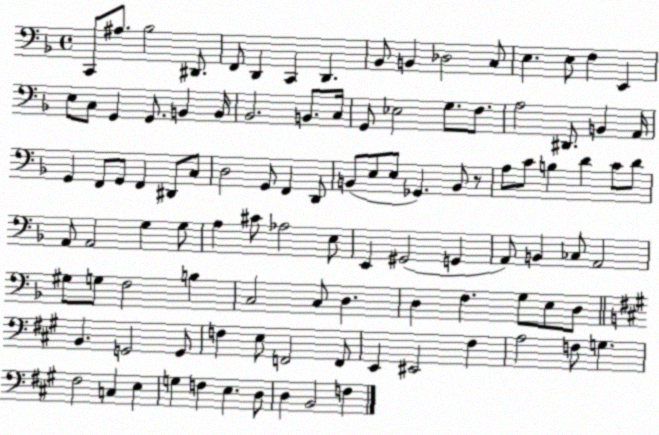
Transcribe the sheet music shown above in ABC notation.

X:1
T:
M:C
L:1/8
K:F clef=bass
C,, ^A,3/2 B,4 ^D,,3/2 | F,, D,,2 C,,2 D,,3 | B,, =B,,2 _D,4 C, | E,3 E, F,2 E,,2 |
E, C, G,,2 G,,3/2 =B,,2 =B,,/2 | B,,6 =B,,3/2 C,/2 | G,, _E,4 G,3/2 F,3/2 | A,4 ^D,,3/2 =B,,2 A,,/2 |
G,,2 F,, G,, F,,2 ^D,, C, | D,4 G,, F,,2 D,, | (=B,, E, E, _G,,3) =B,, z | A, C =B,2 D2 C D |
A,, A,,4 G,2 G, | A,2 ^C _A,4 E, | E,,2 (^G,,4 =G,,2 | A,,) =B,,2 _C, A,,4 |
^G, =G, F,4 =B,2 | C,4 C, D,3 | D,2 F,3 G, E, D, ||
K:A clef=bass
B,,3 =G,,4 =G,, | =F,2 E, =F,,4 =F,, | E,,2 ^E,,4 F,2 | A,4 =F, =G,3 |
F,4 =C,2 E,2 | =G,2 =F,2 E,3 D, | D,2 B,,4 =F,2 |]